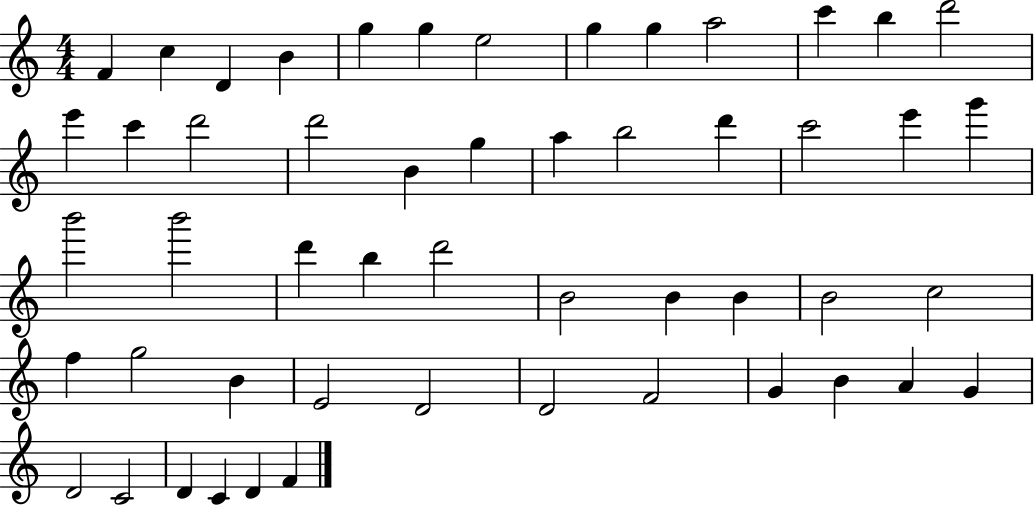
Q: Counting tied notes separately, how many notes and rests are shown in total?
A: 52